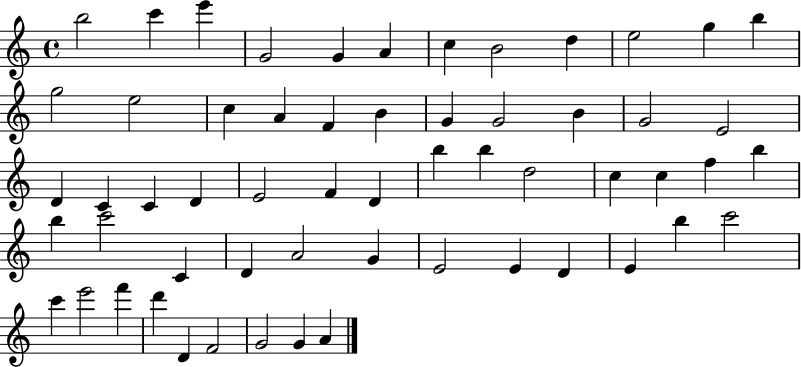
B5/h C6/q E6/q G4/h G4/q A4/q C5/q B4/h D5/q E5/h G5/q B5/q G5/h E5/h C5/q A4/q F4/q B4/q G4/q G4/h B4/q G4/h E4/h D4/q C4/q C4/q D4/q E4/h F4/q D4/q B5/q B5/q D5/h C5/q C5/q F5/q B5/q B5/q C6/h C4/q D4/q A4/h G4/q E4/h E4/q D4/q E4/q B5/q C6/h C6/q E6/h F6/q D6/q D4/q F4/h G4/h G4/q A4/q